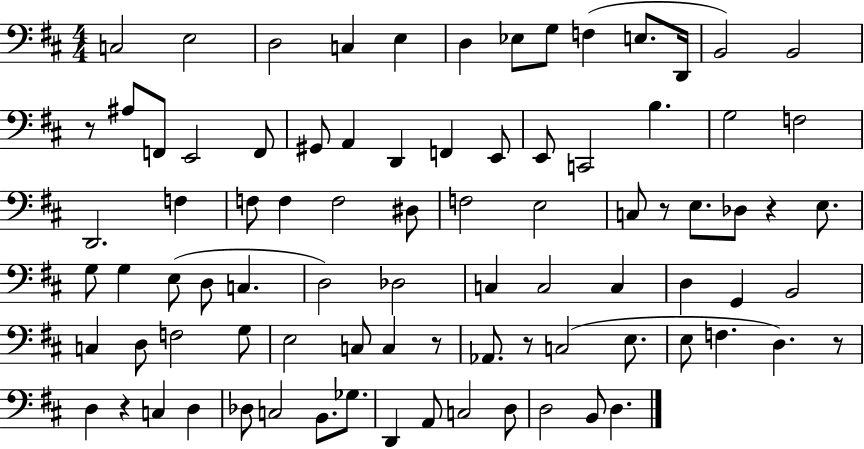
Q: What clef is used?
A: bass